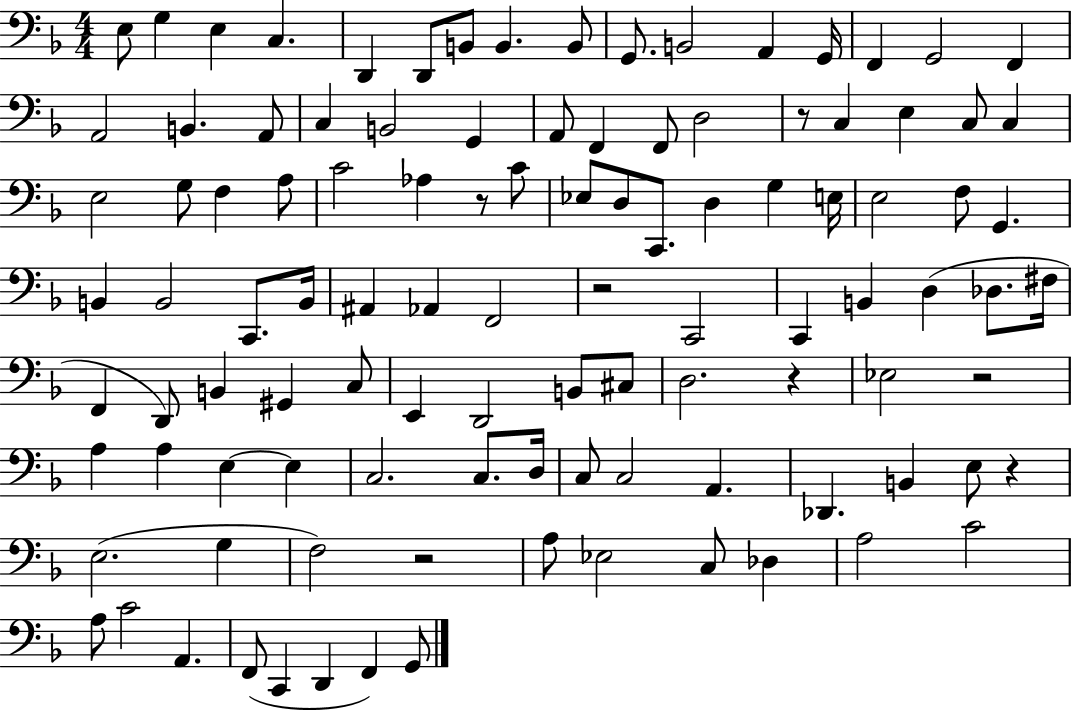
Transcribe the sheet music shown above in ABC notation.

X:1
T:
M:4/4
L:1/8
K:F clef=bass
E, G,2 E,2 C,3 | D,,2 D,, =B,, =B,,3 =B,, | G,,3/2 =B,,4 A,,2 G,,/2 | F,,2 G,,4 F,,2 |
A,,4 =B,,3 A,, | C,2 =B,,4 G,,2 | A,, F,,2 F,, D,4 | z C,2 E,2 C, C,2 |
E,4 G, F,2 A, | C4 _A,2 z C | _E, D, C,,3/2 D,2 G,2 =E,/2 | E,4 F, G,,3 |
=B,,2 =B,,4 C,,3/2 =B,,/2 | ^A,,2 _A,,2 F,,4 | z4 C,,4 | C,,2 =B,,2 (D,2 _D,3/2 ^F,/2 |
F,,2 D,,) =B,,2 ^G,,2 C, | E,,2 D,,4 =B,, ^C, | D,6 z2 | _E,4 z4 |
A,2 A,2 E,2- E,2 | C,6 C,3/2 D,/2 | C, C,4 A,,3 | _D,,3 =B,,2 E, z2 |
(E,6 G,2 | F,4) z4 | A, _E,4 C, _D,2 | A,4 C4 |
A, C4 A,,3 | (F,, C,,2 D,,2 F,,2) G,, |]